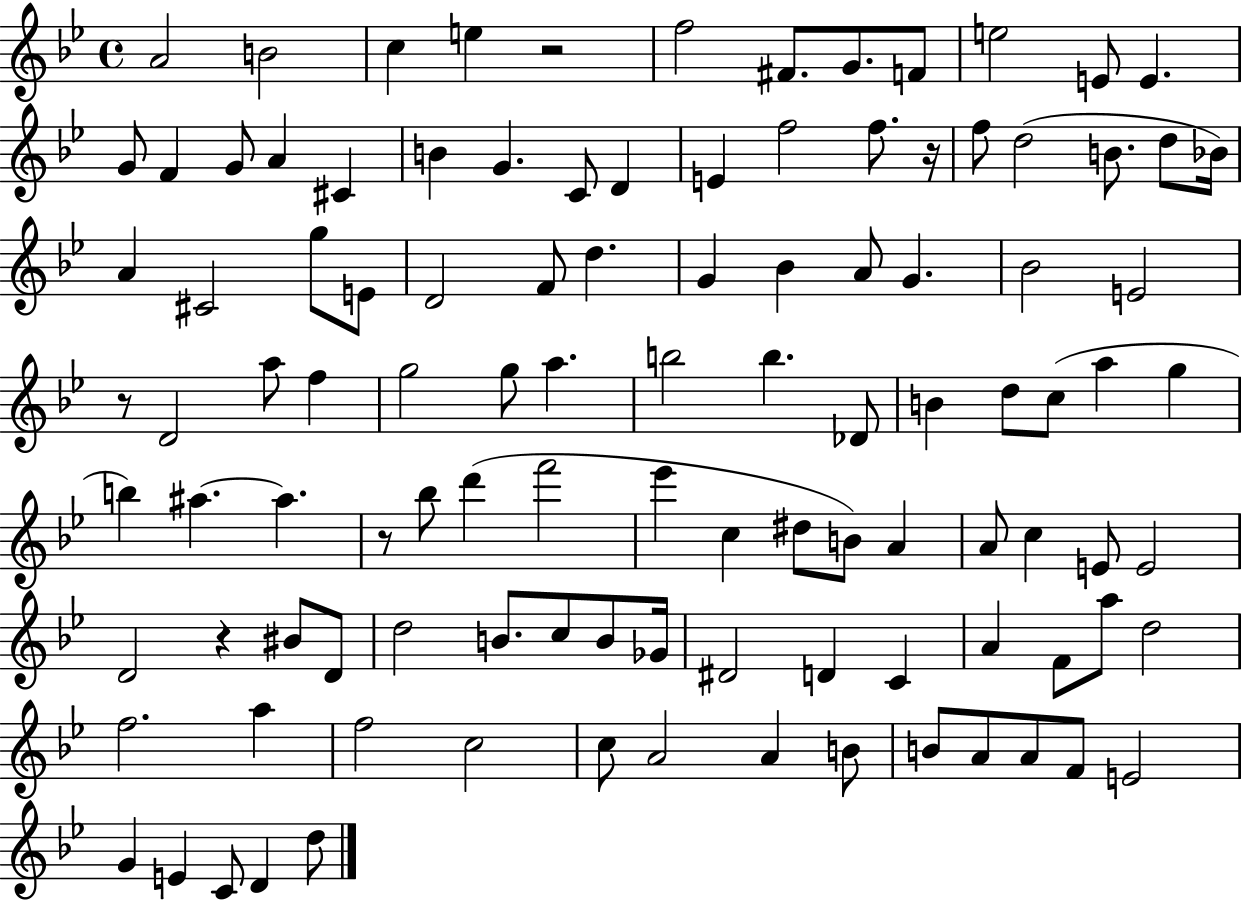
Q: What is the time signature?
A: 4/4